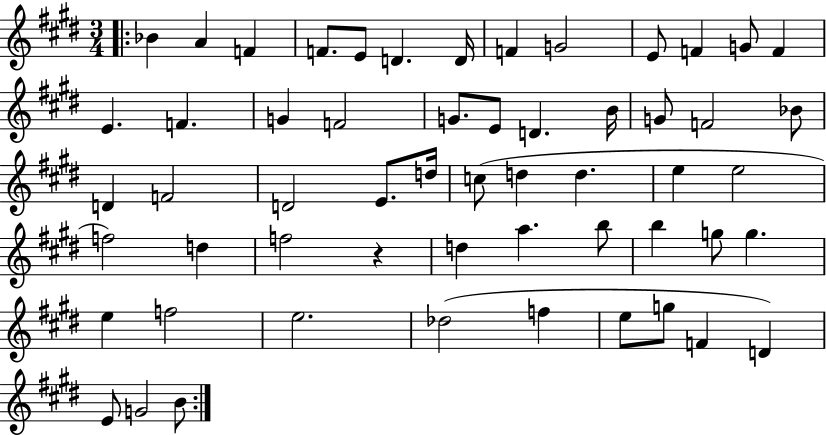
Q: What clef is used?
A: treble